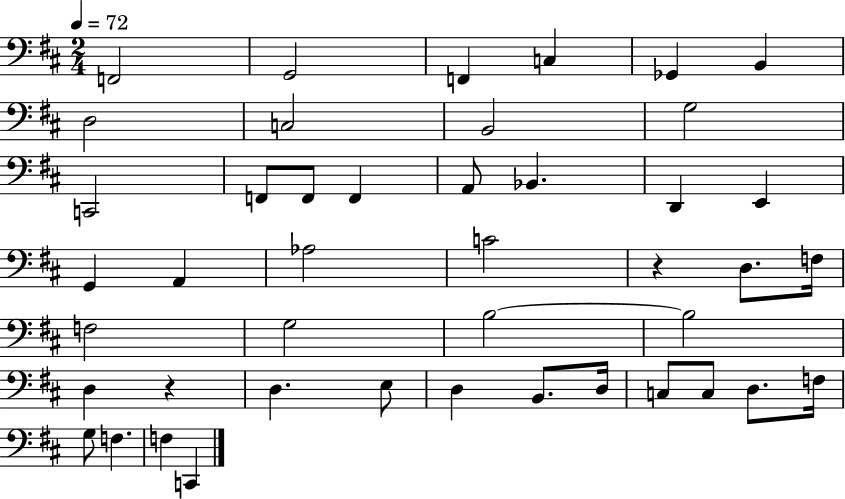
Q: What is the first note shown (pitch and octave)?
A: F2